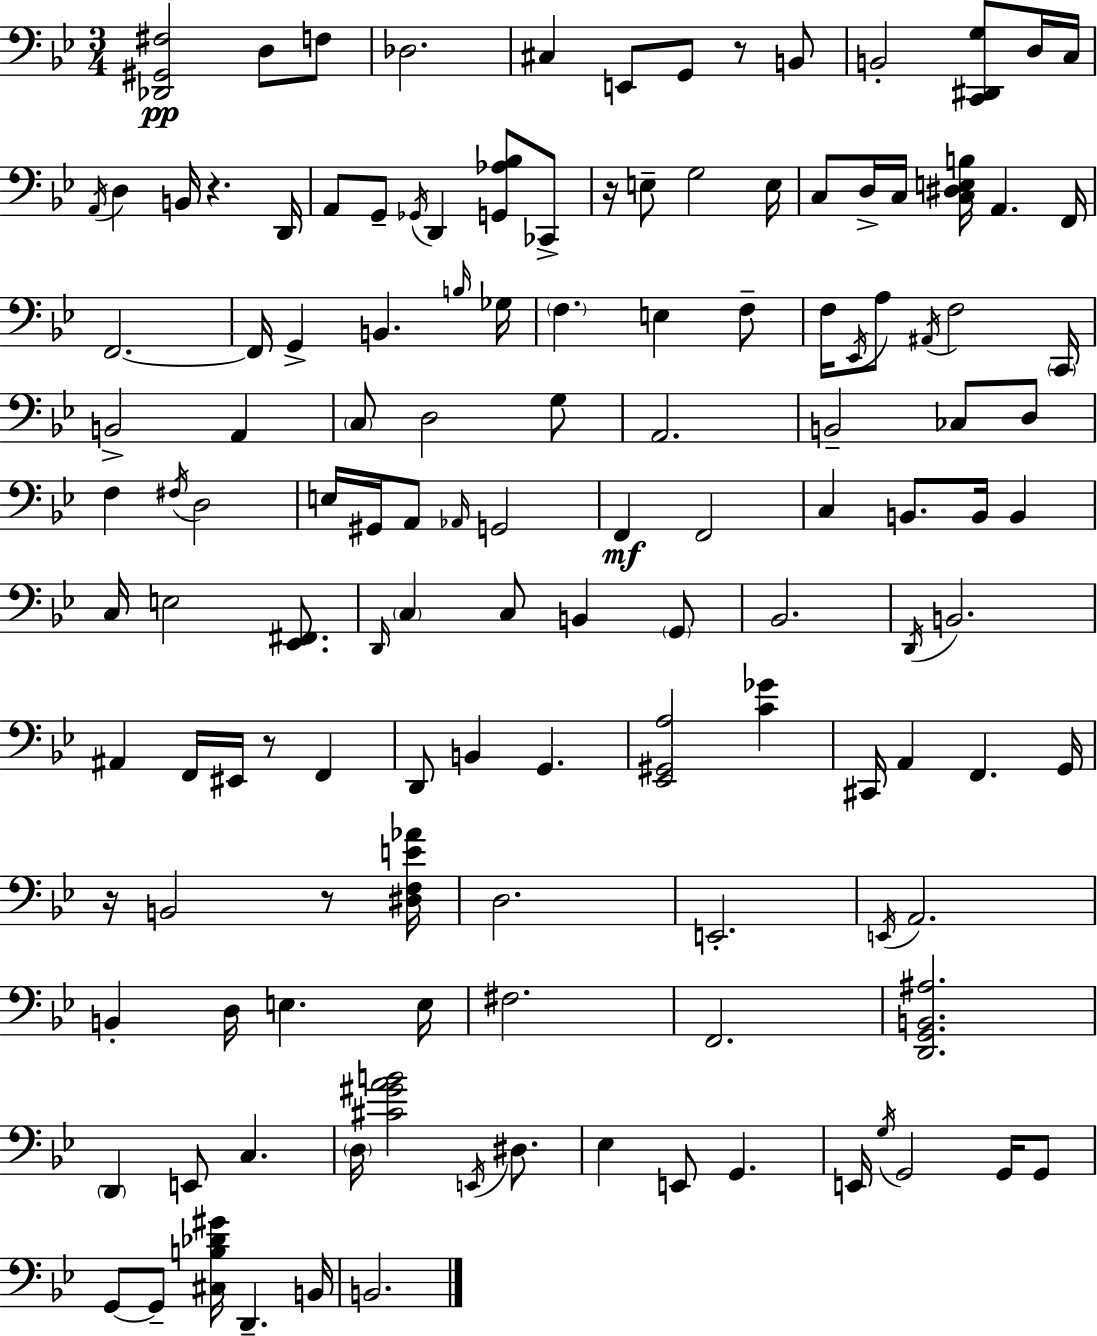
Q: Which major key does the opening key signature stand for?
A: Bb major